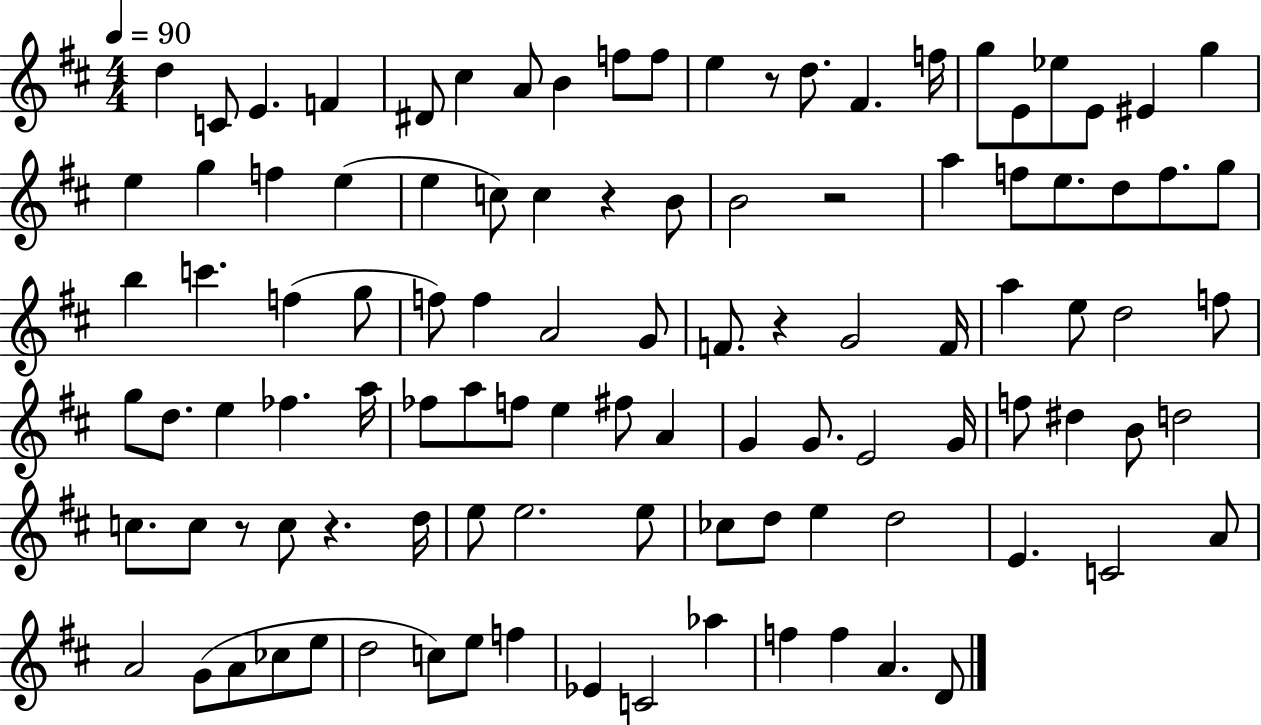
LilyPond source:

{
  \clef treble
  \numericTimeSignature
  \time 4/4
  \key d \major
  \tempo 4 = 90
  d''4 c'8 e'4. f'4 | dis'8 cis''4 a'8 b'4 f''8 f''8 | e''4 r8 d''8. fis'4. f''16 | g''8 e'8 ees''8 e'8 eis'4 g''4 | \break e''4 g''4 f''4 e''4( | e''4 c''8) c''4 r4 b'8 | b'2 r2 | a''4 f''8 e''8. d''8 f''8. g''8 | \break b''4 c'''4. f''4( g''8 | f''8) f''4 a'2 g'8 | f'8. r4 g'2 f'16 | a''4 e''8 d''2 f''8 | \break g''8 d''8. e''4 fes''4. a''16 | fes''8 a''8 f''8 e''4 fis''8 a'4 | g'4 g'8. e'2 g'16 | f''8 dis''4 b'8 d''2 | \break c''8. c''8 r8 c''8 r4. d''16 | e''8 e''2. e''8 | ces''8 d''8 e''4 d''2 | e'4. c'2 a'8 | \break a'2 g'8( a'8 ces''8 e''8 | d''2 c''8) e''8 f''4 | ees'4 c'2 aes''4 | f''4 f''4 a'4. d'8 | \break \bar "|."
}